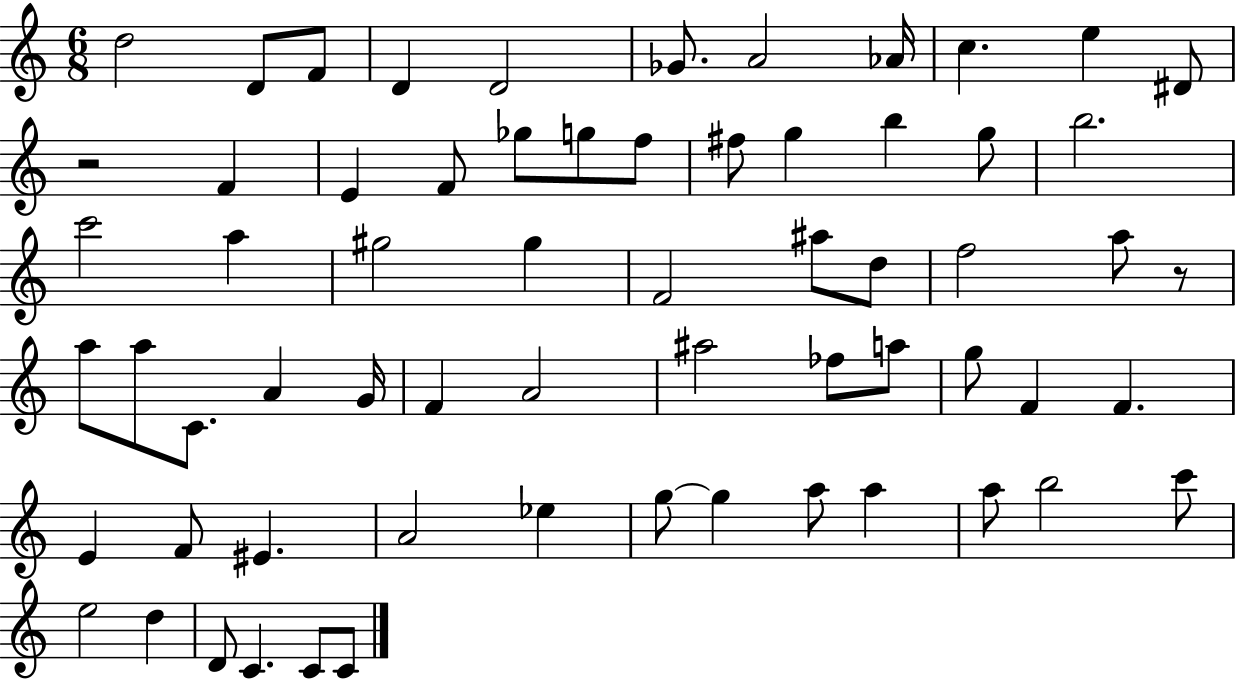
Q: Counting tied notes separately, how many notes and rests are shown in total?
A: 64